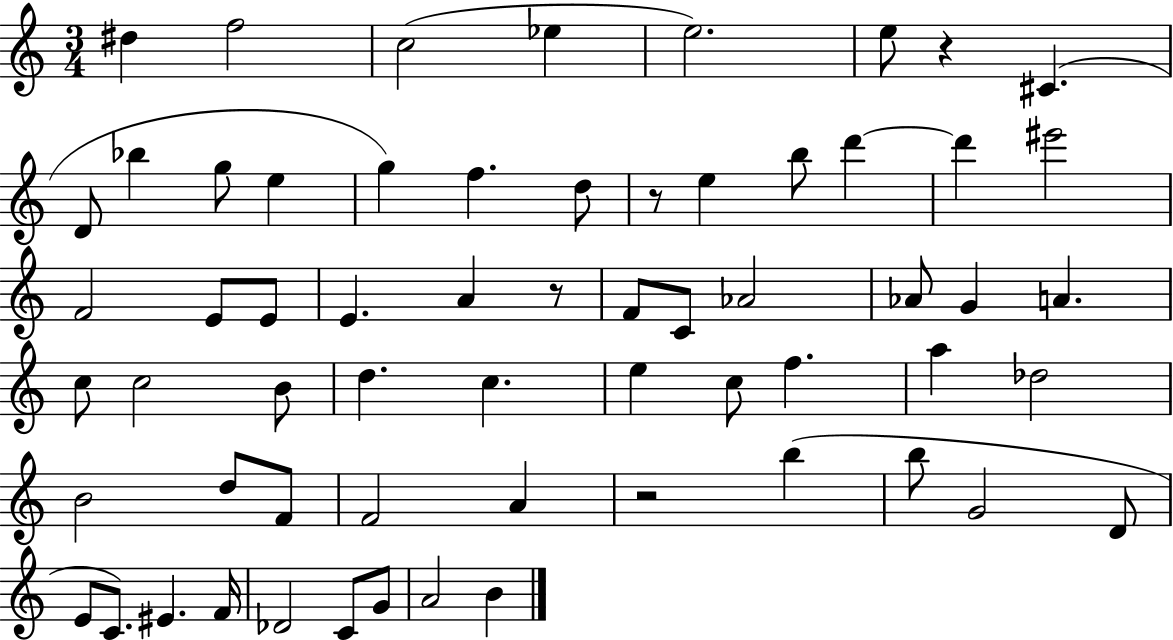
{
  \clef treble
  \numericTimeSignature
  \time 3/4
  \key c \major
  dis''4 f''2 | c''2( ees''4 | e''2.) | e''8 r4 cis'4.( | \break d'8 bes''4 g''8 e''4 | g''4) f''4. d''8 | r8 e''4 b''8 d'''4~ | d'''4 eis'''2 | \break f'2 e'8 e'8 | e'4. a'4 r8 | f'8 c'8 aes'2 | aes'8 g'4 a'4. | \break c''8 c''2 b'8 | d''4. c''4. | e''4 c''8 f''4. | a''4 des''2 | \break b'2 d''8 f'8 | f'2 a'4 | r2 b''4( | b''8 g'2 d'8 | \break e'8 c'8.) eis'4. f'16 | des'2 c'8 g'8 | a'2 b'4 | \bar "|."
}